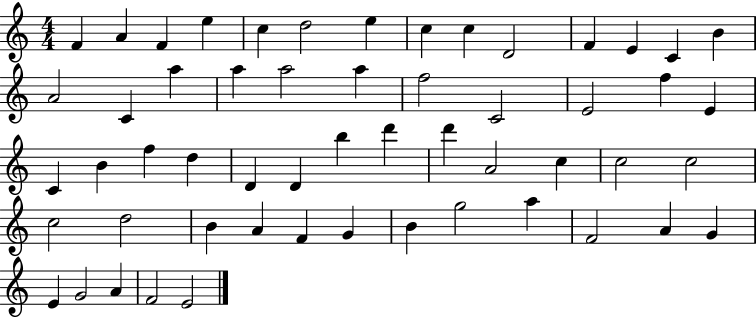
{
  \clef treble
  \numericTimeSignature
  \time 4/4
  \key c \major
  f'4 a'4 f'4 e''4 | c''4 d''2 e''4 | c''4 c''4 d'2 | f'4 e'4 c'4 b'4 | \break a'2 c'4 a''4 | a''4 a''2 a''4 | f''2 c'2 | e'2 f''4 e'4 | \break c'4 b'4 f''4 d''4 | d'4 d'4 b''4 d'''4 | d'''4 a'2 c''4 | c''2 c''2 | \break c''2 d''2 | b'4 a'4 f'4 g'4 | b'4 g''2 a''4 | f'2 a'4 g'4 | \break e'4 g'2 a'4 | f'2 e'2 | \bar "|."
}